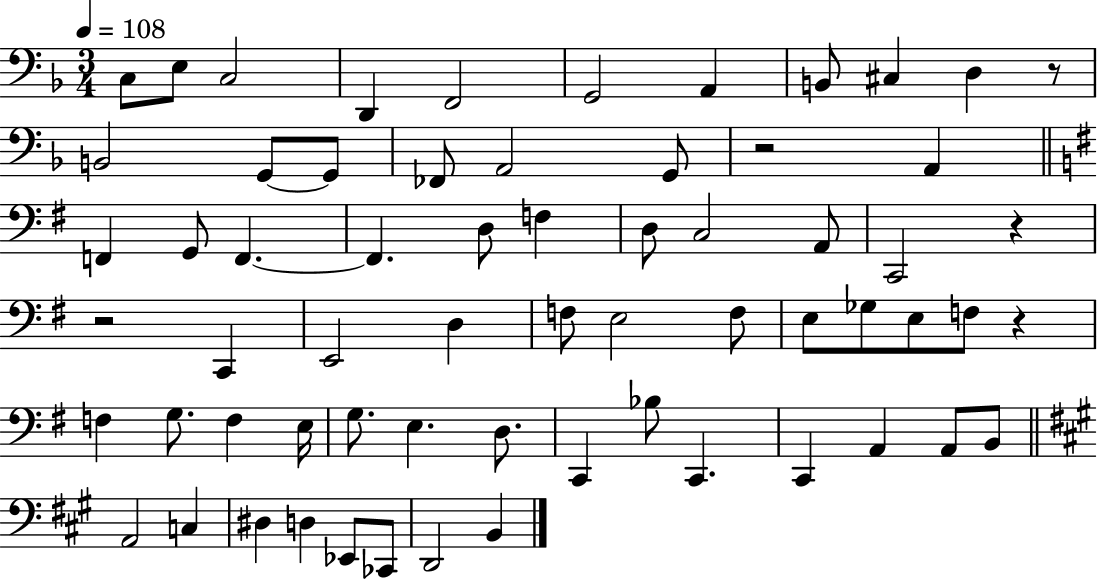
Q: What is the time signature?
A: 3/4